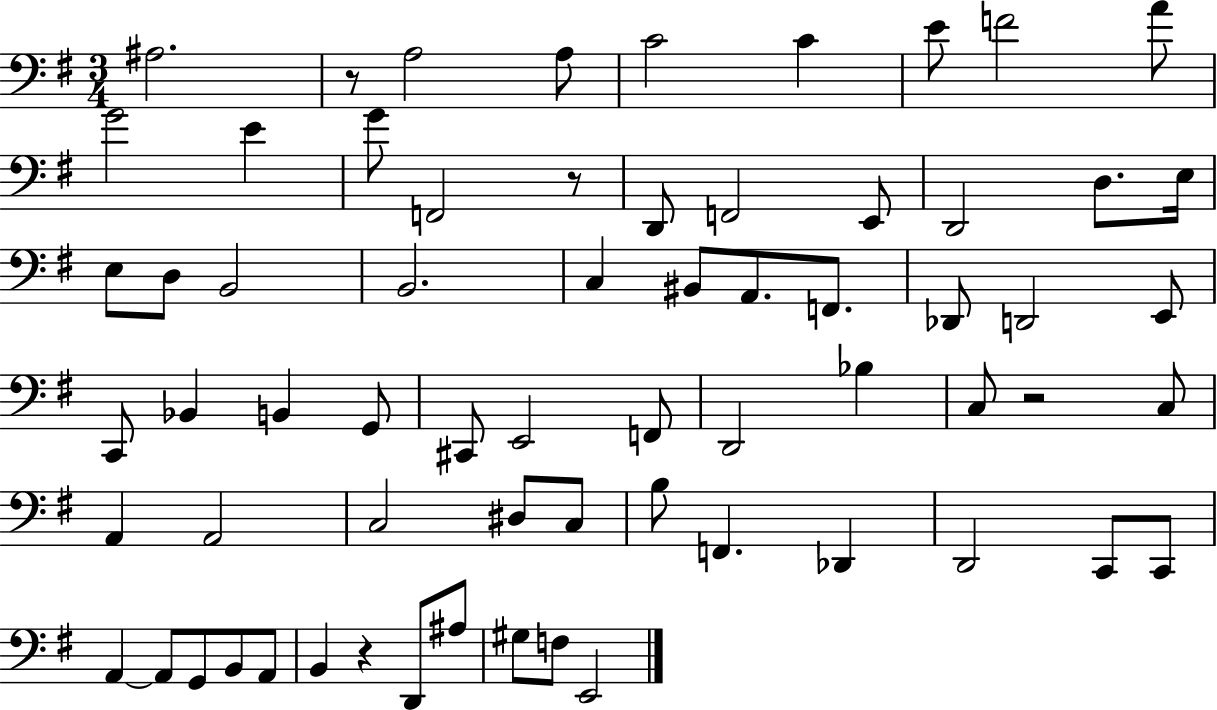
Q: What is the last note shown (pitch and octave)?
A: E2